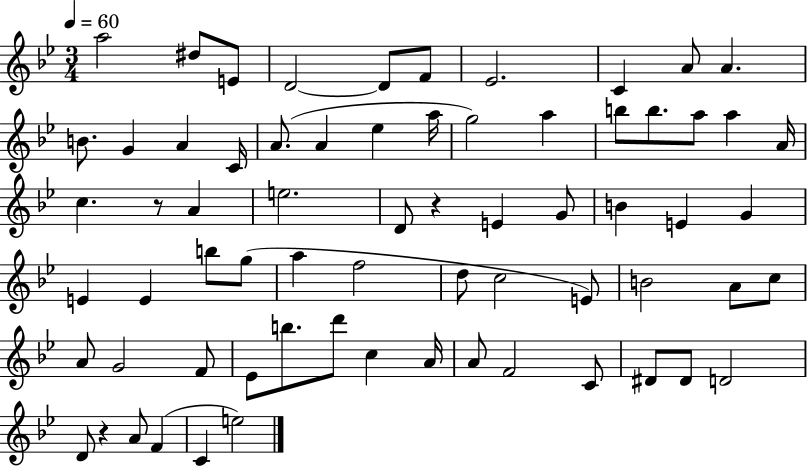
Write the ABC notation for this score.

X:1
T:
M:3/4
L:1/8
Q:1/4=60
K:Bb
a4 ^d =E | D4- D F | E6 | C2 A A3 |
=B3/2 G2 A2 C/2 | (A3/2 A2 e2 a/2 | g4) a2 | =b =b3/2 a a2 A/2 |
c3 z A2 | =e6 | D z2 =E2 G | =B2 =E2 G2 |
=E2 =E2 =b (g | a2 f4 | d c4 =E) | =B4 A c |
A G4 F | E =b3/2 d' c2 A/2 | A F4 C | ^D ^D =D4 |
D z2 A (F2 | C2 =e4) |]